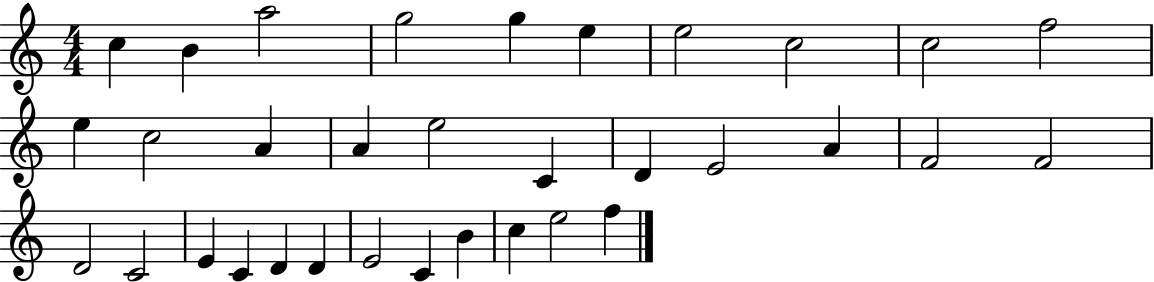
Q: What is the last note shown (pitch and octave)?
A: F5